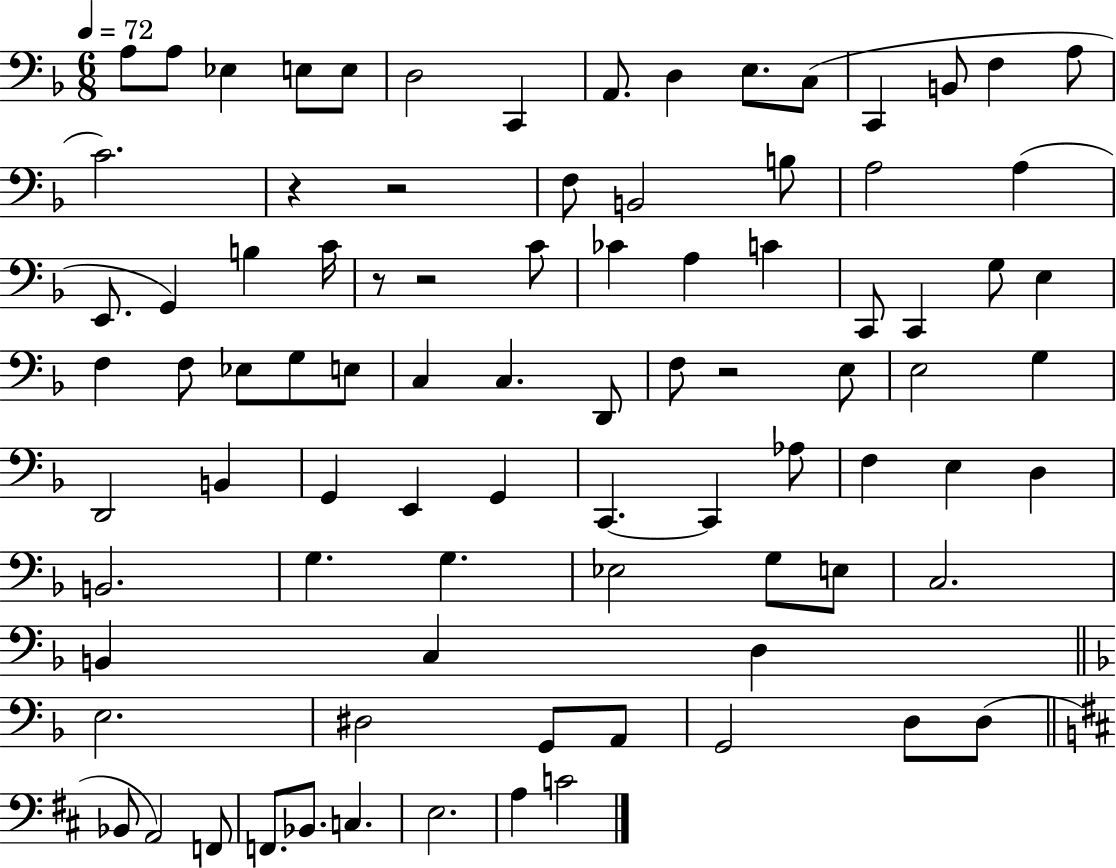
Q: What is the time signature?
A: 6/8